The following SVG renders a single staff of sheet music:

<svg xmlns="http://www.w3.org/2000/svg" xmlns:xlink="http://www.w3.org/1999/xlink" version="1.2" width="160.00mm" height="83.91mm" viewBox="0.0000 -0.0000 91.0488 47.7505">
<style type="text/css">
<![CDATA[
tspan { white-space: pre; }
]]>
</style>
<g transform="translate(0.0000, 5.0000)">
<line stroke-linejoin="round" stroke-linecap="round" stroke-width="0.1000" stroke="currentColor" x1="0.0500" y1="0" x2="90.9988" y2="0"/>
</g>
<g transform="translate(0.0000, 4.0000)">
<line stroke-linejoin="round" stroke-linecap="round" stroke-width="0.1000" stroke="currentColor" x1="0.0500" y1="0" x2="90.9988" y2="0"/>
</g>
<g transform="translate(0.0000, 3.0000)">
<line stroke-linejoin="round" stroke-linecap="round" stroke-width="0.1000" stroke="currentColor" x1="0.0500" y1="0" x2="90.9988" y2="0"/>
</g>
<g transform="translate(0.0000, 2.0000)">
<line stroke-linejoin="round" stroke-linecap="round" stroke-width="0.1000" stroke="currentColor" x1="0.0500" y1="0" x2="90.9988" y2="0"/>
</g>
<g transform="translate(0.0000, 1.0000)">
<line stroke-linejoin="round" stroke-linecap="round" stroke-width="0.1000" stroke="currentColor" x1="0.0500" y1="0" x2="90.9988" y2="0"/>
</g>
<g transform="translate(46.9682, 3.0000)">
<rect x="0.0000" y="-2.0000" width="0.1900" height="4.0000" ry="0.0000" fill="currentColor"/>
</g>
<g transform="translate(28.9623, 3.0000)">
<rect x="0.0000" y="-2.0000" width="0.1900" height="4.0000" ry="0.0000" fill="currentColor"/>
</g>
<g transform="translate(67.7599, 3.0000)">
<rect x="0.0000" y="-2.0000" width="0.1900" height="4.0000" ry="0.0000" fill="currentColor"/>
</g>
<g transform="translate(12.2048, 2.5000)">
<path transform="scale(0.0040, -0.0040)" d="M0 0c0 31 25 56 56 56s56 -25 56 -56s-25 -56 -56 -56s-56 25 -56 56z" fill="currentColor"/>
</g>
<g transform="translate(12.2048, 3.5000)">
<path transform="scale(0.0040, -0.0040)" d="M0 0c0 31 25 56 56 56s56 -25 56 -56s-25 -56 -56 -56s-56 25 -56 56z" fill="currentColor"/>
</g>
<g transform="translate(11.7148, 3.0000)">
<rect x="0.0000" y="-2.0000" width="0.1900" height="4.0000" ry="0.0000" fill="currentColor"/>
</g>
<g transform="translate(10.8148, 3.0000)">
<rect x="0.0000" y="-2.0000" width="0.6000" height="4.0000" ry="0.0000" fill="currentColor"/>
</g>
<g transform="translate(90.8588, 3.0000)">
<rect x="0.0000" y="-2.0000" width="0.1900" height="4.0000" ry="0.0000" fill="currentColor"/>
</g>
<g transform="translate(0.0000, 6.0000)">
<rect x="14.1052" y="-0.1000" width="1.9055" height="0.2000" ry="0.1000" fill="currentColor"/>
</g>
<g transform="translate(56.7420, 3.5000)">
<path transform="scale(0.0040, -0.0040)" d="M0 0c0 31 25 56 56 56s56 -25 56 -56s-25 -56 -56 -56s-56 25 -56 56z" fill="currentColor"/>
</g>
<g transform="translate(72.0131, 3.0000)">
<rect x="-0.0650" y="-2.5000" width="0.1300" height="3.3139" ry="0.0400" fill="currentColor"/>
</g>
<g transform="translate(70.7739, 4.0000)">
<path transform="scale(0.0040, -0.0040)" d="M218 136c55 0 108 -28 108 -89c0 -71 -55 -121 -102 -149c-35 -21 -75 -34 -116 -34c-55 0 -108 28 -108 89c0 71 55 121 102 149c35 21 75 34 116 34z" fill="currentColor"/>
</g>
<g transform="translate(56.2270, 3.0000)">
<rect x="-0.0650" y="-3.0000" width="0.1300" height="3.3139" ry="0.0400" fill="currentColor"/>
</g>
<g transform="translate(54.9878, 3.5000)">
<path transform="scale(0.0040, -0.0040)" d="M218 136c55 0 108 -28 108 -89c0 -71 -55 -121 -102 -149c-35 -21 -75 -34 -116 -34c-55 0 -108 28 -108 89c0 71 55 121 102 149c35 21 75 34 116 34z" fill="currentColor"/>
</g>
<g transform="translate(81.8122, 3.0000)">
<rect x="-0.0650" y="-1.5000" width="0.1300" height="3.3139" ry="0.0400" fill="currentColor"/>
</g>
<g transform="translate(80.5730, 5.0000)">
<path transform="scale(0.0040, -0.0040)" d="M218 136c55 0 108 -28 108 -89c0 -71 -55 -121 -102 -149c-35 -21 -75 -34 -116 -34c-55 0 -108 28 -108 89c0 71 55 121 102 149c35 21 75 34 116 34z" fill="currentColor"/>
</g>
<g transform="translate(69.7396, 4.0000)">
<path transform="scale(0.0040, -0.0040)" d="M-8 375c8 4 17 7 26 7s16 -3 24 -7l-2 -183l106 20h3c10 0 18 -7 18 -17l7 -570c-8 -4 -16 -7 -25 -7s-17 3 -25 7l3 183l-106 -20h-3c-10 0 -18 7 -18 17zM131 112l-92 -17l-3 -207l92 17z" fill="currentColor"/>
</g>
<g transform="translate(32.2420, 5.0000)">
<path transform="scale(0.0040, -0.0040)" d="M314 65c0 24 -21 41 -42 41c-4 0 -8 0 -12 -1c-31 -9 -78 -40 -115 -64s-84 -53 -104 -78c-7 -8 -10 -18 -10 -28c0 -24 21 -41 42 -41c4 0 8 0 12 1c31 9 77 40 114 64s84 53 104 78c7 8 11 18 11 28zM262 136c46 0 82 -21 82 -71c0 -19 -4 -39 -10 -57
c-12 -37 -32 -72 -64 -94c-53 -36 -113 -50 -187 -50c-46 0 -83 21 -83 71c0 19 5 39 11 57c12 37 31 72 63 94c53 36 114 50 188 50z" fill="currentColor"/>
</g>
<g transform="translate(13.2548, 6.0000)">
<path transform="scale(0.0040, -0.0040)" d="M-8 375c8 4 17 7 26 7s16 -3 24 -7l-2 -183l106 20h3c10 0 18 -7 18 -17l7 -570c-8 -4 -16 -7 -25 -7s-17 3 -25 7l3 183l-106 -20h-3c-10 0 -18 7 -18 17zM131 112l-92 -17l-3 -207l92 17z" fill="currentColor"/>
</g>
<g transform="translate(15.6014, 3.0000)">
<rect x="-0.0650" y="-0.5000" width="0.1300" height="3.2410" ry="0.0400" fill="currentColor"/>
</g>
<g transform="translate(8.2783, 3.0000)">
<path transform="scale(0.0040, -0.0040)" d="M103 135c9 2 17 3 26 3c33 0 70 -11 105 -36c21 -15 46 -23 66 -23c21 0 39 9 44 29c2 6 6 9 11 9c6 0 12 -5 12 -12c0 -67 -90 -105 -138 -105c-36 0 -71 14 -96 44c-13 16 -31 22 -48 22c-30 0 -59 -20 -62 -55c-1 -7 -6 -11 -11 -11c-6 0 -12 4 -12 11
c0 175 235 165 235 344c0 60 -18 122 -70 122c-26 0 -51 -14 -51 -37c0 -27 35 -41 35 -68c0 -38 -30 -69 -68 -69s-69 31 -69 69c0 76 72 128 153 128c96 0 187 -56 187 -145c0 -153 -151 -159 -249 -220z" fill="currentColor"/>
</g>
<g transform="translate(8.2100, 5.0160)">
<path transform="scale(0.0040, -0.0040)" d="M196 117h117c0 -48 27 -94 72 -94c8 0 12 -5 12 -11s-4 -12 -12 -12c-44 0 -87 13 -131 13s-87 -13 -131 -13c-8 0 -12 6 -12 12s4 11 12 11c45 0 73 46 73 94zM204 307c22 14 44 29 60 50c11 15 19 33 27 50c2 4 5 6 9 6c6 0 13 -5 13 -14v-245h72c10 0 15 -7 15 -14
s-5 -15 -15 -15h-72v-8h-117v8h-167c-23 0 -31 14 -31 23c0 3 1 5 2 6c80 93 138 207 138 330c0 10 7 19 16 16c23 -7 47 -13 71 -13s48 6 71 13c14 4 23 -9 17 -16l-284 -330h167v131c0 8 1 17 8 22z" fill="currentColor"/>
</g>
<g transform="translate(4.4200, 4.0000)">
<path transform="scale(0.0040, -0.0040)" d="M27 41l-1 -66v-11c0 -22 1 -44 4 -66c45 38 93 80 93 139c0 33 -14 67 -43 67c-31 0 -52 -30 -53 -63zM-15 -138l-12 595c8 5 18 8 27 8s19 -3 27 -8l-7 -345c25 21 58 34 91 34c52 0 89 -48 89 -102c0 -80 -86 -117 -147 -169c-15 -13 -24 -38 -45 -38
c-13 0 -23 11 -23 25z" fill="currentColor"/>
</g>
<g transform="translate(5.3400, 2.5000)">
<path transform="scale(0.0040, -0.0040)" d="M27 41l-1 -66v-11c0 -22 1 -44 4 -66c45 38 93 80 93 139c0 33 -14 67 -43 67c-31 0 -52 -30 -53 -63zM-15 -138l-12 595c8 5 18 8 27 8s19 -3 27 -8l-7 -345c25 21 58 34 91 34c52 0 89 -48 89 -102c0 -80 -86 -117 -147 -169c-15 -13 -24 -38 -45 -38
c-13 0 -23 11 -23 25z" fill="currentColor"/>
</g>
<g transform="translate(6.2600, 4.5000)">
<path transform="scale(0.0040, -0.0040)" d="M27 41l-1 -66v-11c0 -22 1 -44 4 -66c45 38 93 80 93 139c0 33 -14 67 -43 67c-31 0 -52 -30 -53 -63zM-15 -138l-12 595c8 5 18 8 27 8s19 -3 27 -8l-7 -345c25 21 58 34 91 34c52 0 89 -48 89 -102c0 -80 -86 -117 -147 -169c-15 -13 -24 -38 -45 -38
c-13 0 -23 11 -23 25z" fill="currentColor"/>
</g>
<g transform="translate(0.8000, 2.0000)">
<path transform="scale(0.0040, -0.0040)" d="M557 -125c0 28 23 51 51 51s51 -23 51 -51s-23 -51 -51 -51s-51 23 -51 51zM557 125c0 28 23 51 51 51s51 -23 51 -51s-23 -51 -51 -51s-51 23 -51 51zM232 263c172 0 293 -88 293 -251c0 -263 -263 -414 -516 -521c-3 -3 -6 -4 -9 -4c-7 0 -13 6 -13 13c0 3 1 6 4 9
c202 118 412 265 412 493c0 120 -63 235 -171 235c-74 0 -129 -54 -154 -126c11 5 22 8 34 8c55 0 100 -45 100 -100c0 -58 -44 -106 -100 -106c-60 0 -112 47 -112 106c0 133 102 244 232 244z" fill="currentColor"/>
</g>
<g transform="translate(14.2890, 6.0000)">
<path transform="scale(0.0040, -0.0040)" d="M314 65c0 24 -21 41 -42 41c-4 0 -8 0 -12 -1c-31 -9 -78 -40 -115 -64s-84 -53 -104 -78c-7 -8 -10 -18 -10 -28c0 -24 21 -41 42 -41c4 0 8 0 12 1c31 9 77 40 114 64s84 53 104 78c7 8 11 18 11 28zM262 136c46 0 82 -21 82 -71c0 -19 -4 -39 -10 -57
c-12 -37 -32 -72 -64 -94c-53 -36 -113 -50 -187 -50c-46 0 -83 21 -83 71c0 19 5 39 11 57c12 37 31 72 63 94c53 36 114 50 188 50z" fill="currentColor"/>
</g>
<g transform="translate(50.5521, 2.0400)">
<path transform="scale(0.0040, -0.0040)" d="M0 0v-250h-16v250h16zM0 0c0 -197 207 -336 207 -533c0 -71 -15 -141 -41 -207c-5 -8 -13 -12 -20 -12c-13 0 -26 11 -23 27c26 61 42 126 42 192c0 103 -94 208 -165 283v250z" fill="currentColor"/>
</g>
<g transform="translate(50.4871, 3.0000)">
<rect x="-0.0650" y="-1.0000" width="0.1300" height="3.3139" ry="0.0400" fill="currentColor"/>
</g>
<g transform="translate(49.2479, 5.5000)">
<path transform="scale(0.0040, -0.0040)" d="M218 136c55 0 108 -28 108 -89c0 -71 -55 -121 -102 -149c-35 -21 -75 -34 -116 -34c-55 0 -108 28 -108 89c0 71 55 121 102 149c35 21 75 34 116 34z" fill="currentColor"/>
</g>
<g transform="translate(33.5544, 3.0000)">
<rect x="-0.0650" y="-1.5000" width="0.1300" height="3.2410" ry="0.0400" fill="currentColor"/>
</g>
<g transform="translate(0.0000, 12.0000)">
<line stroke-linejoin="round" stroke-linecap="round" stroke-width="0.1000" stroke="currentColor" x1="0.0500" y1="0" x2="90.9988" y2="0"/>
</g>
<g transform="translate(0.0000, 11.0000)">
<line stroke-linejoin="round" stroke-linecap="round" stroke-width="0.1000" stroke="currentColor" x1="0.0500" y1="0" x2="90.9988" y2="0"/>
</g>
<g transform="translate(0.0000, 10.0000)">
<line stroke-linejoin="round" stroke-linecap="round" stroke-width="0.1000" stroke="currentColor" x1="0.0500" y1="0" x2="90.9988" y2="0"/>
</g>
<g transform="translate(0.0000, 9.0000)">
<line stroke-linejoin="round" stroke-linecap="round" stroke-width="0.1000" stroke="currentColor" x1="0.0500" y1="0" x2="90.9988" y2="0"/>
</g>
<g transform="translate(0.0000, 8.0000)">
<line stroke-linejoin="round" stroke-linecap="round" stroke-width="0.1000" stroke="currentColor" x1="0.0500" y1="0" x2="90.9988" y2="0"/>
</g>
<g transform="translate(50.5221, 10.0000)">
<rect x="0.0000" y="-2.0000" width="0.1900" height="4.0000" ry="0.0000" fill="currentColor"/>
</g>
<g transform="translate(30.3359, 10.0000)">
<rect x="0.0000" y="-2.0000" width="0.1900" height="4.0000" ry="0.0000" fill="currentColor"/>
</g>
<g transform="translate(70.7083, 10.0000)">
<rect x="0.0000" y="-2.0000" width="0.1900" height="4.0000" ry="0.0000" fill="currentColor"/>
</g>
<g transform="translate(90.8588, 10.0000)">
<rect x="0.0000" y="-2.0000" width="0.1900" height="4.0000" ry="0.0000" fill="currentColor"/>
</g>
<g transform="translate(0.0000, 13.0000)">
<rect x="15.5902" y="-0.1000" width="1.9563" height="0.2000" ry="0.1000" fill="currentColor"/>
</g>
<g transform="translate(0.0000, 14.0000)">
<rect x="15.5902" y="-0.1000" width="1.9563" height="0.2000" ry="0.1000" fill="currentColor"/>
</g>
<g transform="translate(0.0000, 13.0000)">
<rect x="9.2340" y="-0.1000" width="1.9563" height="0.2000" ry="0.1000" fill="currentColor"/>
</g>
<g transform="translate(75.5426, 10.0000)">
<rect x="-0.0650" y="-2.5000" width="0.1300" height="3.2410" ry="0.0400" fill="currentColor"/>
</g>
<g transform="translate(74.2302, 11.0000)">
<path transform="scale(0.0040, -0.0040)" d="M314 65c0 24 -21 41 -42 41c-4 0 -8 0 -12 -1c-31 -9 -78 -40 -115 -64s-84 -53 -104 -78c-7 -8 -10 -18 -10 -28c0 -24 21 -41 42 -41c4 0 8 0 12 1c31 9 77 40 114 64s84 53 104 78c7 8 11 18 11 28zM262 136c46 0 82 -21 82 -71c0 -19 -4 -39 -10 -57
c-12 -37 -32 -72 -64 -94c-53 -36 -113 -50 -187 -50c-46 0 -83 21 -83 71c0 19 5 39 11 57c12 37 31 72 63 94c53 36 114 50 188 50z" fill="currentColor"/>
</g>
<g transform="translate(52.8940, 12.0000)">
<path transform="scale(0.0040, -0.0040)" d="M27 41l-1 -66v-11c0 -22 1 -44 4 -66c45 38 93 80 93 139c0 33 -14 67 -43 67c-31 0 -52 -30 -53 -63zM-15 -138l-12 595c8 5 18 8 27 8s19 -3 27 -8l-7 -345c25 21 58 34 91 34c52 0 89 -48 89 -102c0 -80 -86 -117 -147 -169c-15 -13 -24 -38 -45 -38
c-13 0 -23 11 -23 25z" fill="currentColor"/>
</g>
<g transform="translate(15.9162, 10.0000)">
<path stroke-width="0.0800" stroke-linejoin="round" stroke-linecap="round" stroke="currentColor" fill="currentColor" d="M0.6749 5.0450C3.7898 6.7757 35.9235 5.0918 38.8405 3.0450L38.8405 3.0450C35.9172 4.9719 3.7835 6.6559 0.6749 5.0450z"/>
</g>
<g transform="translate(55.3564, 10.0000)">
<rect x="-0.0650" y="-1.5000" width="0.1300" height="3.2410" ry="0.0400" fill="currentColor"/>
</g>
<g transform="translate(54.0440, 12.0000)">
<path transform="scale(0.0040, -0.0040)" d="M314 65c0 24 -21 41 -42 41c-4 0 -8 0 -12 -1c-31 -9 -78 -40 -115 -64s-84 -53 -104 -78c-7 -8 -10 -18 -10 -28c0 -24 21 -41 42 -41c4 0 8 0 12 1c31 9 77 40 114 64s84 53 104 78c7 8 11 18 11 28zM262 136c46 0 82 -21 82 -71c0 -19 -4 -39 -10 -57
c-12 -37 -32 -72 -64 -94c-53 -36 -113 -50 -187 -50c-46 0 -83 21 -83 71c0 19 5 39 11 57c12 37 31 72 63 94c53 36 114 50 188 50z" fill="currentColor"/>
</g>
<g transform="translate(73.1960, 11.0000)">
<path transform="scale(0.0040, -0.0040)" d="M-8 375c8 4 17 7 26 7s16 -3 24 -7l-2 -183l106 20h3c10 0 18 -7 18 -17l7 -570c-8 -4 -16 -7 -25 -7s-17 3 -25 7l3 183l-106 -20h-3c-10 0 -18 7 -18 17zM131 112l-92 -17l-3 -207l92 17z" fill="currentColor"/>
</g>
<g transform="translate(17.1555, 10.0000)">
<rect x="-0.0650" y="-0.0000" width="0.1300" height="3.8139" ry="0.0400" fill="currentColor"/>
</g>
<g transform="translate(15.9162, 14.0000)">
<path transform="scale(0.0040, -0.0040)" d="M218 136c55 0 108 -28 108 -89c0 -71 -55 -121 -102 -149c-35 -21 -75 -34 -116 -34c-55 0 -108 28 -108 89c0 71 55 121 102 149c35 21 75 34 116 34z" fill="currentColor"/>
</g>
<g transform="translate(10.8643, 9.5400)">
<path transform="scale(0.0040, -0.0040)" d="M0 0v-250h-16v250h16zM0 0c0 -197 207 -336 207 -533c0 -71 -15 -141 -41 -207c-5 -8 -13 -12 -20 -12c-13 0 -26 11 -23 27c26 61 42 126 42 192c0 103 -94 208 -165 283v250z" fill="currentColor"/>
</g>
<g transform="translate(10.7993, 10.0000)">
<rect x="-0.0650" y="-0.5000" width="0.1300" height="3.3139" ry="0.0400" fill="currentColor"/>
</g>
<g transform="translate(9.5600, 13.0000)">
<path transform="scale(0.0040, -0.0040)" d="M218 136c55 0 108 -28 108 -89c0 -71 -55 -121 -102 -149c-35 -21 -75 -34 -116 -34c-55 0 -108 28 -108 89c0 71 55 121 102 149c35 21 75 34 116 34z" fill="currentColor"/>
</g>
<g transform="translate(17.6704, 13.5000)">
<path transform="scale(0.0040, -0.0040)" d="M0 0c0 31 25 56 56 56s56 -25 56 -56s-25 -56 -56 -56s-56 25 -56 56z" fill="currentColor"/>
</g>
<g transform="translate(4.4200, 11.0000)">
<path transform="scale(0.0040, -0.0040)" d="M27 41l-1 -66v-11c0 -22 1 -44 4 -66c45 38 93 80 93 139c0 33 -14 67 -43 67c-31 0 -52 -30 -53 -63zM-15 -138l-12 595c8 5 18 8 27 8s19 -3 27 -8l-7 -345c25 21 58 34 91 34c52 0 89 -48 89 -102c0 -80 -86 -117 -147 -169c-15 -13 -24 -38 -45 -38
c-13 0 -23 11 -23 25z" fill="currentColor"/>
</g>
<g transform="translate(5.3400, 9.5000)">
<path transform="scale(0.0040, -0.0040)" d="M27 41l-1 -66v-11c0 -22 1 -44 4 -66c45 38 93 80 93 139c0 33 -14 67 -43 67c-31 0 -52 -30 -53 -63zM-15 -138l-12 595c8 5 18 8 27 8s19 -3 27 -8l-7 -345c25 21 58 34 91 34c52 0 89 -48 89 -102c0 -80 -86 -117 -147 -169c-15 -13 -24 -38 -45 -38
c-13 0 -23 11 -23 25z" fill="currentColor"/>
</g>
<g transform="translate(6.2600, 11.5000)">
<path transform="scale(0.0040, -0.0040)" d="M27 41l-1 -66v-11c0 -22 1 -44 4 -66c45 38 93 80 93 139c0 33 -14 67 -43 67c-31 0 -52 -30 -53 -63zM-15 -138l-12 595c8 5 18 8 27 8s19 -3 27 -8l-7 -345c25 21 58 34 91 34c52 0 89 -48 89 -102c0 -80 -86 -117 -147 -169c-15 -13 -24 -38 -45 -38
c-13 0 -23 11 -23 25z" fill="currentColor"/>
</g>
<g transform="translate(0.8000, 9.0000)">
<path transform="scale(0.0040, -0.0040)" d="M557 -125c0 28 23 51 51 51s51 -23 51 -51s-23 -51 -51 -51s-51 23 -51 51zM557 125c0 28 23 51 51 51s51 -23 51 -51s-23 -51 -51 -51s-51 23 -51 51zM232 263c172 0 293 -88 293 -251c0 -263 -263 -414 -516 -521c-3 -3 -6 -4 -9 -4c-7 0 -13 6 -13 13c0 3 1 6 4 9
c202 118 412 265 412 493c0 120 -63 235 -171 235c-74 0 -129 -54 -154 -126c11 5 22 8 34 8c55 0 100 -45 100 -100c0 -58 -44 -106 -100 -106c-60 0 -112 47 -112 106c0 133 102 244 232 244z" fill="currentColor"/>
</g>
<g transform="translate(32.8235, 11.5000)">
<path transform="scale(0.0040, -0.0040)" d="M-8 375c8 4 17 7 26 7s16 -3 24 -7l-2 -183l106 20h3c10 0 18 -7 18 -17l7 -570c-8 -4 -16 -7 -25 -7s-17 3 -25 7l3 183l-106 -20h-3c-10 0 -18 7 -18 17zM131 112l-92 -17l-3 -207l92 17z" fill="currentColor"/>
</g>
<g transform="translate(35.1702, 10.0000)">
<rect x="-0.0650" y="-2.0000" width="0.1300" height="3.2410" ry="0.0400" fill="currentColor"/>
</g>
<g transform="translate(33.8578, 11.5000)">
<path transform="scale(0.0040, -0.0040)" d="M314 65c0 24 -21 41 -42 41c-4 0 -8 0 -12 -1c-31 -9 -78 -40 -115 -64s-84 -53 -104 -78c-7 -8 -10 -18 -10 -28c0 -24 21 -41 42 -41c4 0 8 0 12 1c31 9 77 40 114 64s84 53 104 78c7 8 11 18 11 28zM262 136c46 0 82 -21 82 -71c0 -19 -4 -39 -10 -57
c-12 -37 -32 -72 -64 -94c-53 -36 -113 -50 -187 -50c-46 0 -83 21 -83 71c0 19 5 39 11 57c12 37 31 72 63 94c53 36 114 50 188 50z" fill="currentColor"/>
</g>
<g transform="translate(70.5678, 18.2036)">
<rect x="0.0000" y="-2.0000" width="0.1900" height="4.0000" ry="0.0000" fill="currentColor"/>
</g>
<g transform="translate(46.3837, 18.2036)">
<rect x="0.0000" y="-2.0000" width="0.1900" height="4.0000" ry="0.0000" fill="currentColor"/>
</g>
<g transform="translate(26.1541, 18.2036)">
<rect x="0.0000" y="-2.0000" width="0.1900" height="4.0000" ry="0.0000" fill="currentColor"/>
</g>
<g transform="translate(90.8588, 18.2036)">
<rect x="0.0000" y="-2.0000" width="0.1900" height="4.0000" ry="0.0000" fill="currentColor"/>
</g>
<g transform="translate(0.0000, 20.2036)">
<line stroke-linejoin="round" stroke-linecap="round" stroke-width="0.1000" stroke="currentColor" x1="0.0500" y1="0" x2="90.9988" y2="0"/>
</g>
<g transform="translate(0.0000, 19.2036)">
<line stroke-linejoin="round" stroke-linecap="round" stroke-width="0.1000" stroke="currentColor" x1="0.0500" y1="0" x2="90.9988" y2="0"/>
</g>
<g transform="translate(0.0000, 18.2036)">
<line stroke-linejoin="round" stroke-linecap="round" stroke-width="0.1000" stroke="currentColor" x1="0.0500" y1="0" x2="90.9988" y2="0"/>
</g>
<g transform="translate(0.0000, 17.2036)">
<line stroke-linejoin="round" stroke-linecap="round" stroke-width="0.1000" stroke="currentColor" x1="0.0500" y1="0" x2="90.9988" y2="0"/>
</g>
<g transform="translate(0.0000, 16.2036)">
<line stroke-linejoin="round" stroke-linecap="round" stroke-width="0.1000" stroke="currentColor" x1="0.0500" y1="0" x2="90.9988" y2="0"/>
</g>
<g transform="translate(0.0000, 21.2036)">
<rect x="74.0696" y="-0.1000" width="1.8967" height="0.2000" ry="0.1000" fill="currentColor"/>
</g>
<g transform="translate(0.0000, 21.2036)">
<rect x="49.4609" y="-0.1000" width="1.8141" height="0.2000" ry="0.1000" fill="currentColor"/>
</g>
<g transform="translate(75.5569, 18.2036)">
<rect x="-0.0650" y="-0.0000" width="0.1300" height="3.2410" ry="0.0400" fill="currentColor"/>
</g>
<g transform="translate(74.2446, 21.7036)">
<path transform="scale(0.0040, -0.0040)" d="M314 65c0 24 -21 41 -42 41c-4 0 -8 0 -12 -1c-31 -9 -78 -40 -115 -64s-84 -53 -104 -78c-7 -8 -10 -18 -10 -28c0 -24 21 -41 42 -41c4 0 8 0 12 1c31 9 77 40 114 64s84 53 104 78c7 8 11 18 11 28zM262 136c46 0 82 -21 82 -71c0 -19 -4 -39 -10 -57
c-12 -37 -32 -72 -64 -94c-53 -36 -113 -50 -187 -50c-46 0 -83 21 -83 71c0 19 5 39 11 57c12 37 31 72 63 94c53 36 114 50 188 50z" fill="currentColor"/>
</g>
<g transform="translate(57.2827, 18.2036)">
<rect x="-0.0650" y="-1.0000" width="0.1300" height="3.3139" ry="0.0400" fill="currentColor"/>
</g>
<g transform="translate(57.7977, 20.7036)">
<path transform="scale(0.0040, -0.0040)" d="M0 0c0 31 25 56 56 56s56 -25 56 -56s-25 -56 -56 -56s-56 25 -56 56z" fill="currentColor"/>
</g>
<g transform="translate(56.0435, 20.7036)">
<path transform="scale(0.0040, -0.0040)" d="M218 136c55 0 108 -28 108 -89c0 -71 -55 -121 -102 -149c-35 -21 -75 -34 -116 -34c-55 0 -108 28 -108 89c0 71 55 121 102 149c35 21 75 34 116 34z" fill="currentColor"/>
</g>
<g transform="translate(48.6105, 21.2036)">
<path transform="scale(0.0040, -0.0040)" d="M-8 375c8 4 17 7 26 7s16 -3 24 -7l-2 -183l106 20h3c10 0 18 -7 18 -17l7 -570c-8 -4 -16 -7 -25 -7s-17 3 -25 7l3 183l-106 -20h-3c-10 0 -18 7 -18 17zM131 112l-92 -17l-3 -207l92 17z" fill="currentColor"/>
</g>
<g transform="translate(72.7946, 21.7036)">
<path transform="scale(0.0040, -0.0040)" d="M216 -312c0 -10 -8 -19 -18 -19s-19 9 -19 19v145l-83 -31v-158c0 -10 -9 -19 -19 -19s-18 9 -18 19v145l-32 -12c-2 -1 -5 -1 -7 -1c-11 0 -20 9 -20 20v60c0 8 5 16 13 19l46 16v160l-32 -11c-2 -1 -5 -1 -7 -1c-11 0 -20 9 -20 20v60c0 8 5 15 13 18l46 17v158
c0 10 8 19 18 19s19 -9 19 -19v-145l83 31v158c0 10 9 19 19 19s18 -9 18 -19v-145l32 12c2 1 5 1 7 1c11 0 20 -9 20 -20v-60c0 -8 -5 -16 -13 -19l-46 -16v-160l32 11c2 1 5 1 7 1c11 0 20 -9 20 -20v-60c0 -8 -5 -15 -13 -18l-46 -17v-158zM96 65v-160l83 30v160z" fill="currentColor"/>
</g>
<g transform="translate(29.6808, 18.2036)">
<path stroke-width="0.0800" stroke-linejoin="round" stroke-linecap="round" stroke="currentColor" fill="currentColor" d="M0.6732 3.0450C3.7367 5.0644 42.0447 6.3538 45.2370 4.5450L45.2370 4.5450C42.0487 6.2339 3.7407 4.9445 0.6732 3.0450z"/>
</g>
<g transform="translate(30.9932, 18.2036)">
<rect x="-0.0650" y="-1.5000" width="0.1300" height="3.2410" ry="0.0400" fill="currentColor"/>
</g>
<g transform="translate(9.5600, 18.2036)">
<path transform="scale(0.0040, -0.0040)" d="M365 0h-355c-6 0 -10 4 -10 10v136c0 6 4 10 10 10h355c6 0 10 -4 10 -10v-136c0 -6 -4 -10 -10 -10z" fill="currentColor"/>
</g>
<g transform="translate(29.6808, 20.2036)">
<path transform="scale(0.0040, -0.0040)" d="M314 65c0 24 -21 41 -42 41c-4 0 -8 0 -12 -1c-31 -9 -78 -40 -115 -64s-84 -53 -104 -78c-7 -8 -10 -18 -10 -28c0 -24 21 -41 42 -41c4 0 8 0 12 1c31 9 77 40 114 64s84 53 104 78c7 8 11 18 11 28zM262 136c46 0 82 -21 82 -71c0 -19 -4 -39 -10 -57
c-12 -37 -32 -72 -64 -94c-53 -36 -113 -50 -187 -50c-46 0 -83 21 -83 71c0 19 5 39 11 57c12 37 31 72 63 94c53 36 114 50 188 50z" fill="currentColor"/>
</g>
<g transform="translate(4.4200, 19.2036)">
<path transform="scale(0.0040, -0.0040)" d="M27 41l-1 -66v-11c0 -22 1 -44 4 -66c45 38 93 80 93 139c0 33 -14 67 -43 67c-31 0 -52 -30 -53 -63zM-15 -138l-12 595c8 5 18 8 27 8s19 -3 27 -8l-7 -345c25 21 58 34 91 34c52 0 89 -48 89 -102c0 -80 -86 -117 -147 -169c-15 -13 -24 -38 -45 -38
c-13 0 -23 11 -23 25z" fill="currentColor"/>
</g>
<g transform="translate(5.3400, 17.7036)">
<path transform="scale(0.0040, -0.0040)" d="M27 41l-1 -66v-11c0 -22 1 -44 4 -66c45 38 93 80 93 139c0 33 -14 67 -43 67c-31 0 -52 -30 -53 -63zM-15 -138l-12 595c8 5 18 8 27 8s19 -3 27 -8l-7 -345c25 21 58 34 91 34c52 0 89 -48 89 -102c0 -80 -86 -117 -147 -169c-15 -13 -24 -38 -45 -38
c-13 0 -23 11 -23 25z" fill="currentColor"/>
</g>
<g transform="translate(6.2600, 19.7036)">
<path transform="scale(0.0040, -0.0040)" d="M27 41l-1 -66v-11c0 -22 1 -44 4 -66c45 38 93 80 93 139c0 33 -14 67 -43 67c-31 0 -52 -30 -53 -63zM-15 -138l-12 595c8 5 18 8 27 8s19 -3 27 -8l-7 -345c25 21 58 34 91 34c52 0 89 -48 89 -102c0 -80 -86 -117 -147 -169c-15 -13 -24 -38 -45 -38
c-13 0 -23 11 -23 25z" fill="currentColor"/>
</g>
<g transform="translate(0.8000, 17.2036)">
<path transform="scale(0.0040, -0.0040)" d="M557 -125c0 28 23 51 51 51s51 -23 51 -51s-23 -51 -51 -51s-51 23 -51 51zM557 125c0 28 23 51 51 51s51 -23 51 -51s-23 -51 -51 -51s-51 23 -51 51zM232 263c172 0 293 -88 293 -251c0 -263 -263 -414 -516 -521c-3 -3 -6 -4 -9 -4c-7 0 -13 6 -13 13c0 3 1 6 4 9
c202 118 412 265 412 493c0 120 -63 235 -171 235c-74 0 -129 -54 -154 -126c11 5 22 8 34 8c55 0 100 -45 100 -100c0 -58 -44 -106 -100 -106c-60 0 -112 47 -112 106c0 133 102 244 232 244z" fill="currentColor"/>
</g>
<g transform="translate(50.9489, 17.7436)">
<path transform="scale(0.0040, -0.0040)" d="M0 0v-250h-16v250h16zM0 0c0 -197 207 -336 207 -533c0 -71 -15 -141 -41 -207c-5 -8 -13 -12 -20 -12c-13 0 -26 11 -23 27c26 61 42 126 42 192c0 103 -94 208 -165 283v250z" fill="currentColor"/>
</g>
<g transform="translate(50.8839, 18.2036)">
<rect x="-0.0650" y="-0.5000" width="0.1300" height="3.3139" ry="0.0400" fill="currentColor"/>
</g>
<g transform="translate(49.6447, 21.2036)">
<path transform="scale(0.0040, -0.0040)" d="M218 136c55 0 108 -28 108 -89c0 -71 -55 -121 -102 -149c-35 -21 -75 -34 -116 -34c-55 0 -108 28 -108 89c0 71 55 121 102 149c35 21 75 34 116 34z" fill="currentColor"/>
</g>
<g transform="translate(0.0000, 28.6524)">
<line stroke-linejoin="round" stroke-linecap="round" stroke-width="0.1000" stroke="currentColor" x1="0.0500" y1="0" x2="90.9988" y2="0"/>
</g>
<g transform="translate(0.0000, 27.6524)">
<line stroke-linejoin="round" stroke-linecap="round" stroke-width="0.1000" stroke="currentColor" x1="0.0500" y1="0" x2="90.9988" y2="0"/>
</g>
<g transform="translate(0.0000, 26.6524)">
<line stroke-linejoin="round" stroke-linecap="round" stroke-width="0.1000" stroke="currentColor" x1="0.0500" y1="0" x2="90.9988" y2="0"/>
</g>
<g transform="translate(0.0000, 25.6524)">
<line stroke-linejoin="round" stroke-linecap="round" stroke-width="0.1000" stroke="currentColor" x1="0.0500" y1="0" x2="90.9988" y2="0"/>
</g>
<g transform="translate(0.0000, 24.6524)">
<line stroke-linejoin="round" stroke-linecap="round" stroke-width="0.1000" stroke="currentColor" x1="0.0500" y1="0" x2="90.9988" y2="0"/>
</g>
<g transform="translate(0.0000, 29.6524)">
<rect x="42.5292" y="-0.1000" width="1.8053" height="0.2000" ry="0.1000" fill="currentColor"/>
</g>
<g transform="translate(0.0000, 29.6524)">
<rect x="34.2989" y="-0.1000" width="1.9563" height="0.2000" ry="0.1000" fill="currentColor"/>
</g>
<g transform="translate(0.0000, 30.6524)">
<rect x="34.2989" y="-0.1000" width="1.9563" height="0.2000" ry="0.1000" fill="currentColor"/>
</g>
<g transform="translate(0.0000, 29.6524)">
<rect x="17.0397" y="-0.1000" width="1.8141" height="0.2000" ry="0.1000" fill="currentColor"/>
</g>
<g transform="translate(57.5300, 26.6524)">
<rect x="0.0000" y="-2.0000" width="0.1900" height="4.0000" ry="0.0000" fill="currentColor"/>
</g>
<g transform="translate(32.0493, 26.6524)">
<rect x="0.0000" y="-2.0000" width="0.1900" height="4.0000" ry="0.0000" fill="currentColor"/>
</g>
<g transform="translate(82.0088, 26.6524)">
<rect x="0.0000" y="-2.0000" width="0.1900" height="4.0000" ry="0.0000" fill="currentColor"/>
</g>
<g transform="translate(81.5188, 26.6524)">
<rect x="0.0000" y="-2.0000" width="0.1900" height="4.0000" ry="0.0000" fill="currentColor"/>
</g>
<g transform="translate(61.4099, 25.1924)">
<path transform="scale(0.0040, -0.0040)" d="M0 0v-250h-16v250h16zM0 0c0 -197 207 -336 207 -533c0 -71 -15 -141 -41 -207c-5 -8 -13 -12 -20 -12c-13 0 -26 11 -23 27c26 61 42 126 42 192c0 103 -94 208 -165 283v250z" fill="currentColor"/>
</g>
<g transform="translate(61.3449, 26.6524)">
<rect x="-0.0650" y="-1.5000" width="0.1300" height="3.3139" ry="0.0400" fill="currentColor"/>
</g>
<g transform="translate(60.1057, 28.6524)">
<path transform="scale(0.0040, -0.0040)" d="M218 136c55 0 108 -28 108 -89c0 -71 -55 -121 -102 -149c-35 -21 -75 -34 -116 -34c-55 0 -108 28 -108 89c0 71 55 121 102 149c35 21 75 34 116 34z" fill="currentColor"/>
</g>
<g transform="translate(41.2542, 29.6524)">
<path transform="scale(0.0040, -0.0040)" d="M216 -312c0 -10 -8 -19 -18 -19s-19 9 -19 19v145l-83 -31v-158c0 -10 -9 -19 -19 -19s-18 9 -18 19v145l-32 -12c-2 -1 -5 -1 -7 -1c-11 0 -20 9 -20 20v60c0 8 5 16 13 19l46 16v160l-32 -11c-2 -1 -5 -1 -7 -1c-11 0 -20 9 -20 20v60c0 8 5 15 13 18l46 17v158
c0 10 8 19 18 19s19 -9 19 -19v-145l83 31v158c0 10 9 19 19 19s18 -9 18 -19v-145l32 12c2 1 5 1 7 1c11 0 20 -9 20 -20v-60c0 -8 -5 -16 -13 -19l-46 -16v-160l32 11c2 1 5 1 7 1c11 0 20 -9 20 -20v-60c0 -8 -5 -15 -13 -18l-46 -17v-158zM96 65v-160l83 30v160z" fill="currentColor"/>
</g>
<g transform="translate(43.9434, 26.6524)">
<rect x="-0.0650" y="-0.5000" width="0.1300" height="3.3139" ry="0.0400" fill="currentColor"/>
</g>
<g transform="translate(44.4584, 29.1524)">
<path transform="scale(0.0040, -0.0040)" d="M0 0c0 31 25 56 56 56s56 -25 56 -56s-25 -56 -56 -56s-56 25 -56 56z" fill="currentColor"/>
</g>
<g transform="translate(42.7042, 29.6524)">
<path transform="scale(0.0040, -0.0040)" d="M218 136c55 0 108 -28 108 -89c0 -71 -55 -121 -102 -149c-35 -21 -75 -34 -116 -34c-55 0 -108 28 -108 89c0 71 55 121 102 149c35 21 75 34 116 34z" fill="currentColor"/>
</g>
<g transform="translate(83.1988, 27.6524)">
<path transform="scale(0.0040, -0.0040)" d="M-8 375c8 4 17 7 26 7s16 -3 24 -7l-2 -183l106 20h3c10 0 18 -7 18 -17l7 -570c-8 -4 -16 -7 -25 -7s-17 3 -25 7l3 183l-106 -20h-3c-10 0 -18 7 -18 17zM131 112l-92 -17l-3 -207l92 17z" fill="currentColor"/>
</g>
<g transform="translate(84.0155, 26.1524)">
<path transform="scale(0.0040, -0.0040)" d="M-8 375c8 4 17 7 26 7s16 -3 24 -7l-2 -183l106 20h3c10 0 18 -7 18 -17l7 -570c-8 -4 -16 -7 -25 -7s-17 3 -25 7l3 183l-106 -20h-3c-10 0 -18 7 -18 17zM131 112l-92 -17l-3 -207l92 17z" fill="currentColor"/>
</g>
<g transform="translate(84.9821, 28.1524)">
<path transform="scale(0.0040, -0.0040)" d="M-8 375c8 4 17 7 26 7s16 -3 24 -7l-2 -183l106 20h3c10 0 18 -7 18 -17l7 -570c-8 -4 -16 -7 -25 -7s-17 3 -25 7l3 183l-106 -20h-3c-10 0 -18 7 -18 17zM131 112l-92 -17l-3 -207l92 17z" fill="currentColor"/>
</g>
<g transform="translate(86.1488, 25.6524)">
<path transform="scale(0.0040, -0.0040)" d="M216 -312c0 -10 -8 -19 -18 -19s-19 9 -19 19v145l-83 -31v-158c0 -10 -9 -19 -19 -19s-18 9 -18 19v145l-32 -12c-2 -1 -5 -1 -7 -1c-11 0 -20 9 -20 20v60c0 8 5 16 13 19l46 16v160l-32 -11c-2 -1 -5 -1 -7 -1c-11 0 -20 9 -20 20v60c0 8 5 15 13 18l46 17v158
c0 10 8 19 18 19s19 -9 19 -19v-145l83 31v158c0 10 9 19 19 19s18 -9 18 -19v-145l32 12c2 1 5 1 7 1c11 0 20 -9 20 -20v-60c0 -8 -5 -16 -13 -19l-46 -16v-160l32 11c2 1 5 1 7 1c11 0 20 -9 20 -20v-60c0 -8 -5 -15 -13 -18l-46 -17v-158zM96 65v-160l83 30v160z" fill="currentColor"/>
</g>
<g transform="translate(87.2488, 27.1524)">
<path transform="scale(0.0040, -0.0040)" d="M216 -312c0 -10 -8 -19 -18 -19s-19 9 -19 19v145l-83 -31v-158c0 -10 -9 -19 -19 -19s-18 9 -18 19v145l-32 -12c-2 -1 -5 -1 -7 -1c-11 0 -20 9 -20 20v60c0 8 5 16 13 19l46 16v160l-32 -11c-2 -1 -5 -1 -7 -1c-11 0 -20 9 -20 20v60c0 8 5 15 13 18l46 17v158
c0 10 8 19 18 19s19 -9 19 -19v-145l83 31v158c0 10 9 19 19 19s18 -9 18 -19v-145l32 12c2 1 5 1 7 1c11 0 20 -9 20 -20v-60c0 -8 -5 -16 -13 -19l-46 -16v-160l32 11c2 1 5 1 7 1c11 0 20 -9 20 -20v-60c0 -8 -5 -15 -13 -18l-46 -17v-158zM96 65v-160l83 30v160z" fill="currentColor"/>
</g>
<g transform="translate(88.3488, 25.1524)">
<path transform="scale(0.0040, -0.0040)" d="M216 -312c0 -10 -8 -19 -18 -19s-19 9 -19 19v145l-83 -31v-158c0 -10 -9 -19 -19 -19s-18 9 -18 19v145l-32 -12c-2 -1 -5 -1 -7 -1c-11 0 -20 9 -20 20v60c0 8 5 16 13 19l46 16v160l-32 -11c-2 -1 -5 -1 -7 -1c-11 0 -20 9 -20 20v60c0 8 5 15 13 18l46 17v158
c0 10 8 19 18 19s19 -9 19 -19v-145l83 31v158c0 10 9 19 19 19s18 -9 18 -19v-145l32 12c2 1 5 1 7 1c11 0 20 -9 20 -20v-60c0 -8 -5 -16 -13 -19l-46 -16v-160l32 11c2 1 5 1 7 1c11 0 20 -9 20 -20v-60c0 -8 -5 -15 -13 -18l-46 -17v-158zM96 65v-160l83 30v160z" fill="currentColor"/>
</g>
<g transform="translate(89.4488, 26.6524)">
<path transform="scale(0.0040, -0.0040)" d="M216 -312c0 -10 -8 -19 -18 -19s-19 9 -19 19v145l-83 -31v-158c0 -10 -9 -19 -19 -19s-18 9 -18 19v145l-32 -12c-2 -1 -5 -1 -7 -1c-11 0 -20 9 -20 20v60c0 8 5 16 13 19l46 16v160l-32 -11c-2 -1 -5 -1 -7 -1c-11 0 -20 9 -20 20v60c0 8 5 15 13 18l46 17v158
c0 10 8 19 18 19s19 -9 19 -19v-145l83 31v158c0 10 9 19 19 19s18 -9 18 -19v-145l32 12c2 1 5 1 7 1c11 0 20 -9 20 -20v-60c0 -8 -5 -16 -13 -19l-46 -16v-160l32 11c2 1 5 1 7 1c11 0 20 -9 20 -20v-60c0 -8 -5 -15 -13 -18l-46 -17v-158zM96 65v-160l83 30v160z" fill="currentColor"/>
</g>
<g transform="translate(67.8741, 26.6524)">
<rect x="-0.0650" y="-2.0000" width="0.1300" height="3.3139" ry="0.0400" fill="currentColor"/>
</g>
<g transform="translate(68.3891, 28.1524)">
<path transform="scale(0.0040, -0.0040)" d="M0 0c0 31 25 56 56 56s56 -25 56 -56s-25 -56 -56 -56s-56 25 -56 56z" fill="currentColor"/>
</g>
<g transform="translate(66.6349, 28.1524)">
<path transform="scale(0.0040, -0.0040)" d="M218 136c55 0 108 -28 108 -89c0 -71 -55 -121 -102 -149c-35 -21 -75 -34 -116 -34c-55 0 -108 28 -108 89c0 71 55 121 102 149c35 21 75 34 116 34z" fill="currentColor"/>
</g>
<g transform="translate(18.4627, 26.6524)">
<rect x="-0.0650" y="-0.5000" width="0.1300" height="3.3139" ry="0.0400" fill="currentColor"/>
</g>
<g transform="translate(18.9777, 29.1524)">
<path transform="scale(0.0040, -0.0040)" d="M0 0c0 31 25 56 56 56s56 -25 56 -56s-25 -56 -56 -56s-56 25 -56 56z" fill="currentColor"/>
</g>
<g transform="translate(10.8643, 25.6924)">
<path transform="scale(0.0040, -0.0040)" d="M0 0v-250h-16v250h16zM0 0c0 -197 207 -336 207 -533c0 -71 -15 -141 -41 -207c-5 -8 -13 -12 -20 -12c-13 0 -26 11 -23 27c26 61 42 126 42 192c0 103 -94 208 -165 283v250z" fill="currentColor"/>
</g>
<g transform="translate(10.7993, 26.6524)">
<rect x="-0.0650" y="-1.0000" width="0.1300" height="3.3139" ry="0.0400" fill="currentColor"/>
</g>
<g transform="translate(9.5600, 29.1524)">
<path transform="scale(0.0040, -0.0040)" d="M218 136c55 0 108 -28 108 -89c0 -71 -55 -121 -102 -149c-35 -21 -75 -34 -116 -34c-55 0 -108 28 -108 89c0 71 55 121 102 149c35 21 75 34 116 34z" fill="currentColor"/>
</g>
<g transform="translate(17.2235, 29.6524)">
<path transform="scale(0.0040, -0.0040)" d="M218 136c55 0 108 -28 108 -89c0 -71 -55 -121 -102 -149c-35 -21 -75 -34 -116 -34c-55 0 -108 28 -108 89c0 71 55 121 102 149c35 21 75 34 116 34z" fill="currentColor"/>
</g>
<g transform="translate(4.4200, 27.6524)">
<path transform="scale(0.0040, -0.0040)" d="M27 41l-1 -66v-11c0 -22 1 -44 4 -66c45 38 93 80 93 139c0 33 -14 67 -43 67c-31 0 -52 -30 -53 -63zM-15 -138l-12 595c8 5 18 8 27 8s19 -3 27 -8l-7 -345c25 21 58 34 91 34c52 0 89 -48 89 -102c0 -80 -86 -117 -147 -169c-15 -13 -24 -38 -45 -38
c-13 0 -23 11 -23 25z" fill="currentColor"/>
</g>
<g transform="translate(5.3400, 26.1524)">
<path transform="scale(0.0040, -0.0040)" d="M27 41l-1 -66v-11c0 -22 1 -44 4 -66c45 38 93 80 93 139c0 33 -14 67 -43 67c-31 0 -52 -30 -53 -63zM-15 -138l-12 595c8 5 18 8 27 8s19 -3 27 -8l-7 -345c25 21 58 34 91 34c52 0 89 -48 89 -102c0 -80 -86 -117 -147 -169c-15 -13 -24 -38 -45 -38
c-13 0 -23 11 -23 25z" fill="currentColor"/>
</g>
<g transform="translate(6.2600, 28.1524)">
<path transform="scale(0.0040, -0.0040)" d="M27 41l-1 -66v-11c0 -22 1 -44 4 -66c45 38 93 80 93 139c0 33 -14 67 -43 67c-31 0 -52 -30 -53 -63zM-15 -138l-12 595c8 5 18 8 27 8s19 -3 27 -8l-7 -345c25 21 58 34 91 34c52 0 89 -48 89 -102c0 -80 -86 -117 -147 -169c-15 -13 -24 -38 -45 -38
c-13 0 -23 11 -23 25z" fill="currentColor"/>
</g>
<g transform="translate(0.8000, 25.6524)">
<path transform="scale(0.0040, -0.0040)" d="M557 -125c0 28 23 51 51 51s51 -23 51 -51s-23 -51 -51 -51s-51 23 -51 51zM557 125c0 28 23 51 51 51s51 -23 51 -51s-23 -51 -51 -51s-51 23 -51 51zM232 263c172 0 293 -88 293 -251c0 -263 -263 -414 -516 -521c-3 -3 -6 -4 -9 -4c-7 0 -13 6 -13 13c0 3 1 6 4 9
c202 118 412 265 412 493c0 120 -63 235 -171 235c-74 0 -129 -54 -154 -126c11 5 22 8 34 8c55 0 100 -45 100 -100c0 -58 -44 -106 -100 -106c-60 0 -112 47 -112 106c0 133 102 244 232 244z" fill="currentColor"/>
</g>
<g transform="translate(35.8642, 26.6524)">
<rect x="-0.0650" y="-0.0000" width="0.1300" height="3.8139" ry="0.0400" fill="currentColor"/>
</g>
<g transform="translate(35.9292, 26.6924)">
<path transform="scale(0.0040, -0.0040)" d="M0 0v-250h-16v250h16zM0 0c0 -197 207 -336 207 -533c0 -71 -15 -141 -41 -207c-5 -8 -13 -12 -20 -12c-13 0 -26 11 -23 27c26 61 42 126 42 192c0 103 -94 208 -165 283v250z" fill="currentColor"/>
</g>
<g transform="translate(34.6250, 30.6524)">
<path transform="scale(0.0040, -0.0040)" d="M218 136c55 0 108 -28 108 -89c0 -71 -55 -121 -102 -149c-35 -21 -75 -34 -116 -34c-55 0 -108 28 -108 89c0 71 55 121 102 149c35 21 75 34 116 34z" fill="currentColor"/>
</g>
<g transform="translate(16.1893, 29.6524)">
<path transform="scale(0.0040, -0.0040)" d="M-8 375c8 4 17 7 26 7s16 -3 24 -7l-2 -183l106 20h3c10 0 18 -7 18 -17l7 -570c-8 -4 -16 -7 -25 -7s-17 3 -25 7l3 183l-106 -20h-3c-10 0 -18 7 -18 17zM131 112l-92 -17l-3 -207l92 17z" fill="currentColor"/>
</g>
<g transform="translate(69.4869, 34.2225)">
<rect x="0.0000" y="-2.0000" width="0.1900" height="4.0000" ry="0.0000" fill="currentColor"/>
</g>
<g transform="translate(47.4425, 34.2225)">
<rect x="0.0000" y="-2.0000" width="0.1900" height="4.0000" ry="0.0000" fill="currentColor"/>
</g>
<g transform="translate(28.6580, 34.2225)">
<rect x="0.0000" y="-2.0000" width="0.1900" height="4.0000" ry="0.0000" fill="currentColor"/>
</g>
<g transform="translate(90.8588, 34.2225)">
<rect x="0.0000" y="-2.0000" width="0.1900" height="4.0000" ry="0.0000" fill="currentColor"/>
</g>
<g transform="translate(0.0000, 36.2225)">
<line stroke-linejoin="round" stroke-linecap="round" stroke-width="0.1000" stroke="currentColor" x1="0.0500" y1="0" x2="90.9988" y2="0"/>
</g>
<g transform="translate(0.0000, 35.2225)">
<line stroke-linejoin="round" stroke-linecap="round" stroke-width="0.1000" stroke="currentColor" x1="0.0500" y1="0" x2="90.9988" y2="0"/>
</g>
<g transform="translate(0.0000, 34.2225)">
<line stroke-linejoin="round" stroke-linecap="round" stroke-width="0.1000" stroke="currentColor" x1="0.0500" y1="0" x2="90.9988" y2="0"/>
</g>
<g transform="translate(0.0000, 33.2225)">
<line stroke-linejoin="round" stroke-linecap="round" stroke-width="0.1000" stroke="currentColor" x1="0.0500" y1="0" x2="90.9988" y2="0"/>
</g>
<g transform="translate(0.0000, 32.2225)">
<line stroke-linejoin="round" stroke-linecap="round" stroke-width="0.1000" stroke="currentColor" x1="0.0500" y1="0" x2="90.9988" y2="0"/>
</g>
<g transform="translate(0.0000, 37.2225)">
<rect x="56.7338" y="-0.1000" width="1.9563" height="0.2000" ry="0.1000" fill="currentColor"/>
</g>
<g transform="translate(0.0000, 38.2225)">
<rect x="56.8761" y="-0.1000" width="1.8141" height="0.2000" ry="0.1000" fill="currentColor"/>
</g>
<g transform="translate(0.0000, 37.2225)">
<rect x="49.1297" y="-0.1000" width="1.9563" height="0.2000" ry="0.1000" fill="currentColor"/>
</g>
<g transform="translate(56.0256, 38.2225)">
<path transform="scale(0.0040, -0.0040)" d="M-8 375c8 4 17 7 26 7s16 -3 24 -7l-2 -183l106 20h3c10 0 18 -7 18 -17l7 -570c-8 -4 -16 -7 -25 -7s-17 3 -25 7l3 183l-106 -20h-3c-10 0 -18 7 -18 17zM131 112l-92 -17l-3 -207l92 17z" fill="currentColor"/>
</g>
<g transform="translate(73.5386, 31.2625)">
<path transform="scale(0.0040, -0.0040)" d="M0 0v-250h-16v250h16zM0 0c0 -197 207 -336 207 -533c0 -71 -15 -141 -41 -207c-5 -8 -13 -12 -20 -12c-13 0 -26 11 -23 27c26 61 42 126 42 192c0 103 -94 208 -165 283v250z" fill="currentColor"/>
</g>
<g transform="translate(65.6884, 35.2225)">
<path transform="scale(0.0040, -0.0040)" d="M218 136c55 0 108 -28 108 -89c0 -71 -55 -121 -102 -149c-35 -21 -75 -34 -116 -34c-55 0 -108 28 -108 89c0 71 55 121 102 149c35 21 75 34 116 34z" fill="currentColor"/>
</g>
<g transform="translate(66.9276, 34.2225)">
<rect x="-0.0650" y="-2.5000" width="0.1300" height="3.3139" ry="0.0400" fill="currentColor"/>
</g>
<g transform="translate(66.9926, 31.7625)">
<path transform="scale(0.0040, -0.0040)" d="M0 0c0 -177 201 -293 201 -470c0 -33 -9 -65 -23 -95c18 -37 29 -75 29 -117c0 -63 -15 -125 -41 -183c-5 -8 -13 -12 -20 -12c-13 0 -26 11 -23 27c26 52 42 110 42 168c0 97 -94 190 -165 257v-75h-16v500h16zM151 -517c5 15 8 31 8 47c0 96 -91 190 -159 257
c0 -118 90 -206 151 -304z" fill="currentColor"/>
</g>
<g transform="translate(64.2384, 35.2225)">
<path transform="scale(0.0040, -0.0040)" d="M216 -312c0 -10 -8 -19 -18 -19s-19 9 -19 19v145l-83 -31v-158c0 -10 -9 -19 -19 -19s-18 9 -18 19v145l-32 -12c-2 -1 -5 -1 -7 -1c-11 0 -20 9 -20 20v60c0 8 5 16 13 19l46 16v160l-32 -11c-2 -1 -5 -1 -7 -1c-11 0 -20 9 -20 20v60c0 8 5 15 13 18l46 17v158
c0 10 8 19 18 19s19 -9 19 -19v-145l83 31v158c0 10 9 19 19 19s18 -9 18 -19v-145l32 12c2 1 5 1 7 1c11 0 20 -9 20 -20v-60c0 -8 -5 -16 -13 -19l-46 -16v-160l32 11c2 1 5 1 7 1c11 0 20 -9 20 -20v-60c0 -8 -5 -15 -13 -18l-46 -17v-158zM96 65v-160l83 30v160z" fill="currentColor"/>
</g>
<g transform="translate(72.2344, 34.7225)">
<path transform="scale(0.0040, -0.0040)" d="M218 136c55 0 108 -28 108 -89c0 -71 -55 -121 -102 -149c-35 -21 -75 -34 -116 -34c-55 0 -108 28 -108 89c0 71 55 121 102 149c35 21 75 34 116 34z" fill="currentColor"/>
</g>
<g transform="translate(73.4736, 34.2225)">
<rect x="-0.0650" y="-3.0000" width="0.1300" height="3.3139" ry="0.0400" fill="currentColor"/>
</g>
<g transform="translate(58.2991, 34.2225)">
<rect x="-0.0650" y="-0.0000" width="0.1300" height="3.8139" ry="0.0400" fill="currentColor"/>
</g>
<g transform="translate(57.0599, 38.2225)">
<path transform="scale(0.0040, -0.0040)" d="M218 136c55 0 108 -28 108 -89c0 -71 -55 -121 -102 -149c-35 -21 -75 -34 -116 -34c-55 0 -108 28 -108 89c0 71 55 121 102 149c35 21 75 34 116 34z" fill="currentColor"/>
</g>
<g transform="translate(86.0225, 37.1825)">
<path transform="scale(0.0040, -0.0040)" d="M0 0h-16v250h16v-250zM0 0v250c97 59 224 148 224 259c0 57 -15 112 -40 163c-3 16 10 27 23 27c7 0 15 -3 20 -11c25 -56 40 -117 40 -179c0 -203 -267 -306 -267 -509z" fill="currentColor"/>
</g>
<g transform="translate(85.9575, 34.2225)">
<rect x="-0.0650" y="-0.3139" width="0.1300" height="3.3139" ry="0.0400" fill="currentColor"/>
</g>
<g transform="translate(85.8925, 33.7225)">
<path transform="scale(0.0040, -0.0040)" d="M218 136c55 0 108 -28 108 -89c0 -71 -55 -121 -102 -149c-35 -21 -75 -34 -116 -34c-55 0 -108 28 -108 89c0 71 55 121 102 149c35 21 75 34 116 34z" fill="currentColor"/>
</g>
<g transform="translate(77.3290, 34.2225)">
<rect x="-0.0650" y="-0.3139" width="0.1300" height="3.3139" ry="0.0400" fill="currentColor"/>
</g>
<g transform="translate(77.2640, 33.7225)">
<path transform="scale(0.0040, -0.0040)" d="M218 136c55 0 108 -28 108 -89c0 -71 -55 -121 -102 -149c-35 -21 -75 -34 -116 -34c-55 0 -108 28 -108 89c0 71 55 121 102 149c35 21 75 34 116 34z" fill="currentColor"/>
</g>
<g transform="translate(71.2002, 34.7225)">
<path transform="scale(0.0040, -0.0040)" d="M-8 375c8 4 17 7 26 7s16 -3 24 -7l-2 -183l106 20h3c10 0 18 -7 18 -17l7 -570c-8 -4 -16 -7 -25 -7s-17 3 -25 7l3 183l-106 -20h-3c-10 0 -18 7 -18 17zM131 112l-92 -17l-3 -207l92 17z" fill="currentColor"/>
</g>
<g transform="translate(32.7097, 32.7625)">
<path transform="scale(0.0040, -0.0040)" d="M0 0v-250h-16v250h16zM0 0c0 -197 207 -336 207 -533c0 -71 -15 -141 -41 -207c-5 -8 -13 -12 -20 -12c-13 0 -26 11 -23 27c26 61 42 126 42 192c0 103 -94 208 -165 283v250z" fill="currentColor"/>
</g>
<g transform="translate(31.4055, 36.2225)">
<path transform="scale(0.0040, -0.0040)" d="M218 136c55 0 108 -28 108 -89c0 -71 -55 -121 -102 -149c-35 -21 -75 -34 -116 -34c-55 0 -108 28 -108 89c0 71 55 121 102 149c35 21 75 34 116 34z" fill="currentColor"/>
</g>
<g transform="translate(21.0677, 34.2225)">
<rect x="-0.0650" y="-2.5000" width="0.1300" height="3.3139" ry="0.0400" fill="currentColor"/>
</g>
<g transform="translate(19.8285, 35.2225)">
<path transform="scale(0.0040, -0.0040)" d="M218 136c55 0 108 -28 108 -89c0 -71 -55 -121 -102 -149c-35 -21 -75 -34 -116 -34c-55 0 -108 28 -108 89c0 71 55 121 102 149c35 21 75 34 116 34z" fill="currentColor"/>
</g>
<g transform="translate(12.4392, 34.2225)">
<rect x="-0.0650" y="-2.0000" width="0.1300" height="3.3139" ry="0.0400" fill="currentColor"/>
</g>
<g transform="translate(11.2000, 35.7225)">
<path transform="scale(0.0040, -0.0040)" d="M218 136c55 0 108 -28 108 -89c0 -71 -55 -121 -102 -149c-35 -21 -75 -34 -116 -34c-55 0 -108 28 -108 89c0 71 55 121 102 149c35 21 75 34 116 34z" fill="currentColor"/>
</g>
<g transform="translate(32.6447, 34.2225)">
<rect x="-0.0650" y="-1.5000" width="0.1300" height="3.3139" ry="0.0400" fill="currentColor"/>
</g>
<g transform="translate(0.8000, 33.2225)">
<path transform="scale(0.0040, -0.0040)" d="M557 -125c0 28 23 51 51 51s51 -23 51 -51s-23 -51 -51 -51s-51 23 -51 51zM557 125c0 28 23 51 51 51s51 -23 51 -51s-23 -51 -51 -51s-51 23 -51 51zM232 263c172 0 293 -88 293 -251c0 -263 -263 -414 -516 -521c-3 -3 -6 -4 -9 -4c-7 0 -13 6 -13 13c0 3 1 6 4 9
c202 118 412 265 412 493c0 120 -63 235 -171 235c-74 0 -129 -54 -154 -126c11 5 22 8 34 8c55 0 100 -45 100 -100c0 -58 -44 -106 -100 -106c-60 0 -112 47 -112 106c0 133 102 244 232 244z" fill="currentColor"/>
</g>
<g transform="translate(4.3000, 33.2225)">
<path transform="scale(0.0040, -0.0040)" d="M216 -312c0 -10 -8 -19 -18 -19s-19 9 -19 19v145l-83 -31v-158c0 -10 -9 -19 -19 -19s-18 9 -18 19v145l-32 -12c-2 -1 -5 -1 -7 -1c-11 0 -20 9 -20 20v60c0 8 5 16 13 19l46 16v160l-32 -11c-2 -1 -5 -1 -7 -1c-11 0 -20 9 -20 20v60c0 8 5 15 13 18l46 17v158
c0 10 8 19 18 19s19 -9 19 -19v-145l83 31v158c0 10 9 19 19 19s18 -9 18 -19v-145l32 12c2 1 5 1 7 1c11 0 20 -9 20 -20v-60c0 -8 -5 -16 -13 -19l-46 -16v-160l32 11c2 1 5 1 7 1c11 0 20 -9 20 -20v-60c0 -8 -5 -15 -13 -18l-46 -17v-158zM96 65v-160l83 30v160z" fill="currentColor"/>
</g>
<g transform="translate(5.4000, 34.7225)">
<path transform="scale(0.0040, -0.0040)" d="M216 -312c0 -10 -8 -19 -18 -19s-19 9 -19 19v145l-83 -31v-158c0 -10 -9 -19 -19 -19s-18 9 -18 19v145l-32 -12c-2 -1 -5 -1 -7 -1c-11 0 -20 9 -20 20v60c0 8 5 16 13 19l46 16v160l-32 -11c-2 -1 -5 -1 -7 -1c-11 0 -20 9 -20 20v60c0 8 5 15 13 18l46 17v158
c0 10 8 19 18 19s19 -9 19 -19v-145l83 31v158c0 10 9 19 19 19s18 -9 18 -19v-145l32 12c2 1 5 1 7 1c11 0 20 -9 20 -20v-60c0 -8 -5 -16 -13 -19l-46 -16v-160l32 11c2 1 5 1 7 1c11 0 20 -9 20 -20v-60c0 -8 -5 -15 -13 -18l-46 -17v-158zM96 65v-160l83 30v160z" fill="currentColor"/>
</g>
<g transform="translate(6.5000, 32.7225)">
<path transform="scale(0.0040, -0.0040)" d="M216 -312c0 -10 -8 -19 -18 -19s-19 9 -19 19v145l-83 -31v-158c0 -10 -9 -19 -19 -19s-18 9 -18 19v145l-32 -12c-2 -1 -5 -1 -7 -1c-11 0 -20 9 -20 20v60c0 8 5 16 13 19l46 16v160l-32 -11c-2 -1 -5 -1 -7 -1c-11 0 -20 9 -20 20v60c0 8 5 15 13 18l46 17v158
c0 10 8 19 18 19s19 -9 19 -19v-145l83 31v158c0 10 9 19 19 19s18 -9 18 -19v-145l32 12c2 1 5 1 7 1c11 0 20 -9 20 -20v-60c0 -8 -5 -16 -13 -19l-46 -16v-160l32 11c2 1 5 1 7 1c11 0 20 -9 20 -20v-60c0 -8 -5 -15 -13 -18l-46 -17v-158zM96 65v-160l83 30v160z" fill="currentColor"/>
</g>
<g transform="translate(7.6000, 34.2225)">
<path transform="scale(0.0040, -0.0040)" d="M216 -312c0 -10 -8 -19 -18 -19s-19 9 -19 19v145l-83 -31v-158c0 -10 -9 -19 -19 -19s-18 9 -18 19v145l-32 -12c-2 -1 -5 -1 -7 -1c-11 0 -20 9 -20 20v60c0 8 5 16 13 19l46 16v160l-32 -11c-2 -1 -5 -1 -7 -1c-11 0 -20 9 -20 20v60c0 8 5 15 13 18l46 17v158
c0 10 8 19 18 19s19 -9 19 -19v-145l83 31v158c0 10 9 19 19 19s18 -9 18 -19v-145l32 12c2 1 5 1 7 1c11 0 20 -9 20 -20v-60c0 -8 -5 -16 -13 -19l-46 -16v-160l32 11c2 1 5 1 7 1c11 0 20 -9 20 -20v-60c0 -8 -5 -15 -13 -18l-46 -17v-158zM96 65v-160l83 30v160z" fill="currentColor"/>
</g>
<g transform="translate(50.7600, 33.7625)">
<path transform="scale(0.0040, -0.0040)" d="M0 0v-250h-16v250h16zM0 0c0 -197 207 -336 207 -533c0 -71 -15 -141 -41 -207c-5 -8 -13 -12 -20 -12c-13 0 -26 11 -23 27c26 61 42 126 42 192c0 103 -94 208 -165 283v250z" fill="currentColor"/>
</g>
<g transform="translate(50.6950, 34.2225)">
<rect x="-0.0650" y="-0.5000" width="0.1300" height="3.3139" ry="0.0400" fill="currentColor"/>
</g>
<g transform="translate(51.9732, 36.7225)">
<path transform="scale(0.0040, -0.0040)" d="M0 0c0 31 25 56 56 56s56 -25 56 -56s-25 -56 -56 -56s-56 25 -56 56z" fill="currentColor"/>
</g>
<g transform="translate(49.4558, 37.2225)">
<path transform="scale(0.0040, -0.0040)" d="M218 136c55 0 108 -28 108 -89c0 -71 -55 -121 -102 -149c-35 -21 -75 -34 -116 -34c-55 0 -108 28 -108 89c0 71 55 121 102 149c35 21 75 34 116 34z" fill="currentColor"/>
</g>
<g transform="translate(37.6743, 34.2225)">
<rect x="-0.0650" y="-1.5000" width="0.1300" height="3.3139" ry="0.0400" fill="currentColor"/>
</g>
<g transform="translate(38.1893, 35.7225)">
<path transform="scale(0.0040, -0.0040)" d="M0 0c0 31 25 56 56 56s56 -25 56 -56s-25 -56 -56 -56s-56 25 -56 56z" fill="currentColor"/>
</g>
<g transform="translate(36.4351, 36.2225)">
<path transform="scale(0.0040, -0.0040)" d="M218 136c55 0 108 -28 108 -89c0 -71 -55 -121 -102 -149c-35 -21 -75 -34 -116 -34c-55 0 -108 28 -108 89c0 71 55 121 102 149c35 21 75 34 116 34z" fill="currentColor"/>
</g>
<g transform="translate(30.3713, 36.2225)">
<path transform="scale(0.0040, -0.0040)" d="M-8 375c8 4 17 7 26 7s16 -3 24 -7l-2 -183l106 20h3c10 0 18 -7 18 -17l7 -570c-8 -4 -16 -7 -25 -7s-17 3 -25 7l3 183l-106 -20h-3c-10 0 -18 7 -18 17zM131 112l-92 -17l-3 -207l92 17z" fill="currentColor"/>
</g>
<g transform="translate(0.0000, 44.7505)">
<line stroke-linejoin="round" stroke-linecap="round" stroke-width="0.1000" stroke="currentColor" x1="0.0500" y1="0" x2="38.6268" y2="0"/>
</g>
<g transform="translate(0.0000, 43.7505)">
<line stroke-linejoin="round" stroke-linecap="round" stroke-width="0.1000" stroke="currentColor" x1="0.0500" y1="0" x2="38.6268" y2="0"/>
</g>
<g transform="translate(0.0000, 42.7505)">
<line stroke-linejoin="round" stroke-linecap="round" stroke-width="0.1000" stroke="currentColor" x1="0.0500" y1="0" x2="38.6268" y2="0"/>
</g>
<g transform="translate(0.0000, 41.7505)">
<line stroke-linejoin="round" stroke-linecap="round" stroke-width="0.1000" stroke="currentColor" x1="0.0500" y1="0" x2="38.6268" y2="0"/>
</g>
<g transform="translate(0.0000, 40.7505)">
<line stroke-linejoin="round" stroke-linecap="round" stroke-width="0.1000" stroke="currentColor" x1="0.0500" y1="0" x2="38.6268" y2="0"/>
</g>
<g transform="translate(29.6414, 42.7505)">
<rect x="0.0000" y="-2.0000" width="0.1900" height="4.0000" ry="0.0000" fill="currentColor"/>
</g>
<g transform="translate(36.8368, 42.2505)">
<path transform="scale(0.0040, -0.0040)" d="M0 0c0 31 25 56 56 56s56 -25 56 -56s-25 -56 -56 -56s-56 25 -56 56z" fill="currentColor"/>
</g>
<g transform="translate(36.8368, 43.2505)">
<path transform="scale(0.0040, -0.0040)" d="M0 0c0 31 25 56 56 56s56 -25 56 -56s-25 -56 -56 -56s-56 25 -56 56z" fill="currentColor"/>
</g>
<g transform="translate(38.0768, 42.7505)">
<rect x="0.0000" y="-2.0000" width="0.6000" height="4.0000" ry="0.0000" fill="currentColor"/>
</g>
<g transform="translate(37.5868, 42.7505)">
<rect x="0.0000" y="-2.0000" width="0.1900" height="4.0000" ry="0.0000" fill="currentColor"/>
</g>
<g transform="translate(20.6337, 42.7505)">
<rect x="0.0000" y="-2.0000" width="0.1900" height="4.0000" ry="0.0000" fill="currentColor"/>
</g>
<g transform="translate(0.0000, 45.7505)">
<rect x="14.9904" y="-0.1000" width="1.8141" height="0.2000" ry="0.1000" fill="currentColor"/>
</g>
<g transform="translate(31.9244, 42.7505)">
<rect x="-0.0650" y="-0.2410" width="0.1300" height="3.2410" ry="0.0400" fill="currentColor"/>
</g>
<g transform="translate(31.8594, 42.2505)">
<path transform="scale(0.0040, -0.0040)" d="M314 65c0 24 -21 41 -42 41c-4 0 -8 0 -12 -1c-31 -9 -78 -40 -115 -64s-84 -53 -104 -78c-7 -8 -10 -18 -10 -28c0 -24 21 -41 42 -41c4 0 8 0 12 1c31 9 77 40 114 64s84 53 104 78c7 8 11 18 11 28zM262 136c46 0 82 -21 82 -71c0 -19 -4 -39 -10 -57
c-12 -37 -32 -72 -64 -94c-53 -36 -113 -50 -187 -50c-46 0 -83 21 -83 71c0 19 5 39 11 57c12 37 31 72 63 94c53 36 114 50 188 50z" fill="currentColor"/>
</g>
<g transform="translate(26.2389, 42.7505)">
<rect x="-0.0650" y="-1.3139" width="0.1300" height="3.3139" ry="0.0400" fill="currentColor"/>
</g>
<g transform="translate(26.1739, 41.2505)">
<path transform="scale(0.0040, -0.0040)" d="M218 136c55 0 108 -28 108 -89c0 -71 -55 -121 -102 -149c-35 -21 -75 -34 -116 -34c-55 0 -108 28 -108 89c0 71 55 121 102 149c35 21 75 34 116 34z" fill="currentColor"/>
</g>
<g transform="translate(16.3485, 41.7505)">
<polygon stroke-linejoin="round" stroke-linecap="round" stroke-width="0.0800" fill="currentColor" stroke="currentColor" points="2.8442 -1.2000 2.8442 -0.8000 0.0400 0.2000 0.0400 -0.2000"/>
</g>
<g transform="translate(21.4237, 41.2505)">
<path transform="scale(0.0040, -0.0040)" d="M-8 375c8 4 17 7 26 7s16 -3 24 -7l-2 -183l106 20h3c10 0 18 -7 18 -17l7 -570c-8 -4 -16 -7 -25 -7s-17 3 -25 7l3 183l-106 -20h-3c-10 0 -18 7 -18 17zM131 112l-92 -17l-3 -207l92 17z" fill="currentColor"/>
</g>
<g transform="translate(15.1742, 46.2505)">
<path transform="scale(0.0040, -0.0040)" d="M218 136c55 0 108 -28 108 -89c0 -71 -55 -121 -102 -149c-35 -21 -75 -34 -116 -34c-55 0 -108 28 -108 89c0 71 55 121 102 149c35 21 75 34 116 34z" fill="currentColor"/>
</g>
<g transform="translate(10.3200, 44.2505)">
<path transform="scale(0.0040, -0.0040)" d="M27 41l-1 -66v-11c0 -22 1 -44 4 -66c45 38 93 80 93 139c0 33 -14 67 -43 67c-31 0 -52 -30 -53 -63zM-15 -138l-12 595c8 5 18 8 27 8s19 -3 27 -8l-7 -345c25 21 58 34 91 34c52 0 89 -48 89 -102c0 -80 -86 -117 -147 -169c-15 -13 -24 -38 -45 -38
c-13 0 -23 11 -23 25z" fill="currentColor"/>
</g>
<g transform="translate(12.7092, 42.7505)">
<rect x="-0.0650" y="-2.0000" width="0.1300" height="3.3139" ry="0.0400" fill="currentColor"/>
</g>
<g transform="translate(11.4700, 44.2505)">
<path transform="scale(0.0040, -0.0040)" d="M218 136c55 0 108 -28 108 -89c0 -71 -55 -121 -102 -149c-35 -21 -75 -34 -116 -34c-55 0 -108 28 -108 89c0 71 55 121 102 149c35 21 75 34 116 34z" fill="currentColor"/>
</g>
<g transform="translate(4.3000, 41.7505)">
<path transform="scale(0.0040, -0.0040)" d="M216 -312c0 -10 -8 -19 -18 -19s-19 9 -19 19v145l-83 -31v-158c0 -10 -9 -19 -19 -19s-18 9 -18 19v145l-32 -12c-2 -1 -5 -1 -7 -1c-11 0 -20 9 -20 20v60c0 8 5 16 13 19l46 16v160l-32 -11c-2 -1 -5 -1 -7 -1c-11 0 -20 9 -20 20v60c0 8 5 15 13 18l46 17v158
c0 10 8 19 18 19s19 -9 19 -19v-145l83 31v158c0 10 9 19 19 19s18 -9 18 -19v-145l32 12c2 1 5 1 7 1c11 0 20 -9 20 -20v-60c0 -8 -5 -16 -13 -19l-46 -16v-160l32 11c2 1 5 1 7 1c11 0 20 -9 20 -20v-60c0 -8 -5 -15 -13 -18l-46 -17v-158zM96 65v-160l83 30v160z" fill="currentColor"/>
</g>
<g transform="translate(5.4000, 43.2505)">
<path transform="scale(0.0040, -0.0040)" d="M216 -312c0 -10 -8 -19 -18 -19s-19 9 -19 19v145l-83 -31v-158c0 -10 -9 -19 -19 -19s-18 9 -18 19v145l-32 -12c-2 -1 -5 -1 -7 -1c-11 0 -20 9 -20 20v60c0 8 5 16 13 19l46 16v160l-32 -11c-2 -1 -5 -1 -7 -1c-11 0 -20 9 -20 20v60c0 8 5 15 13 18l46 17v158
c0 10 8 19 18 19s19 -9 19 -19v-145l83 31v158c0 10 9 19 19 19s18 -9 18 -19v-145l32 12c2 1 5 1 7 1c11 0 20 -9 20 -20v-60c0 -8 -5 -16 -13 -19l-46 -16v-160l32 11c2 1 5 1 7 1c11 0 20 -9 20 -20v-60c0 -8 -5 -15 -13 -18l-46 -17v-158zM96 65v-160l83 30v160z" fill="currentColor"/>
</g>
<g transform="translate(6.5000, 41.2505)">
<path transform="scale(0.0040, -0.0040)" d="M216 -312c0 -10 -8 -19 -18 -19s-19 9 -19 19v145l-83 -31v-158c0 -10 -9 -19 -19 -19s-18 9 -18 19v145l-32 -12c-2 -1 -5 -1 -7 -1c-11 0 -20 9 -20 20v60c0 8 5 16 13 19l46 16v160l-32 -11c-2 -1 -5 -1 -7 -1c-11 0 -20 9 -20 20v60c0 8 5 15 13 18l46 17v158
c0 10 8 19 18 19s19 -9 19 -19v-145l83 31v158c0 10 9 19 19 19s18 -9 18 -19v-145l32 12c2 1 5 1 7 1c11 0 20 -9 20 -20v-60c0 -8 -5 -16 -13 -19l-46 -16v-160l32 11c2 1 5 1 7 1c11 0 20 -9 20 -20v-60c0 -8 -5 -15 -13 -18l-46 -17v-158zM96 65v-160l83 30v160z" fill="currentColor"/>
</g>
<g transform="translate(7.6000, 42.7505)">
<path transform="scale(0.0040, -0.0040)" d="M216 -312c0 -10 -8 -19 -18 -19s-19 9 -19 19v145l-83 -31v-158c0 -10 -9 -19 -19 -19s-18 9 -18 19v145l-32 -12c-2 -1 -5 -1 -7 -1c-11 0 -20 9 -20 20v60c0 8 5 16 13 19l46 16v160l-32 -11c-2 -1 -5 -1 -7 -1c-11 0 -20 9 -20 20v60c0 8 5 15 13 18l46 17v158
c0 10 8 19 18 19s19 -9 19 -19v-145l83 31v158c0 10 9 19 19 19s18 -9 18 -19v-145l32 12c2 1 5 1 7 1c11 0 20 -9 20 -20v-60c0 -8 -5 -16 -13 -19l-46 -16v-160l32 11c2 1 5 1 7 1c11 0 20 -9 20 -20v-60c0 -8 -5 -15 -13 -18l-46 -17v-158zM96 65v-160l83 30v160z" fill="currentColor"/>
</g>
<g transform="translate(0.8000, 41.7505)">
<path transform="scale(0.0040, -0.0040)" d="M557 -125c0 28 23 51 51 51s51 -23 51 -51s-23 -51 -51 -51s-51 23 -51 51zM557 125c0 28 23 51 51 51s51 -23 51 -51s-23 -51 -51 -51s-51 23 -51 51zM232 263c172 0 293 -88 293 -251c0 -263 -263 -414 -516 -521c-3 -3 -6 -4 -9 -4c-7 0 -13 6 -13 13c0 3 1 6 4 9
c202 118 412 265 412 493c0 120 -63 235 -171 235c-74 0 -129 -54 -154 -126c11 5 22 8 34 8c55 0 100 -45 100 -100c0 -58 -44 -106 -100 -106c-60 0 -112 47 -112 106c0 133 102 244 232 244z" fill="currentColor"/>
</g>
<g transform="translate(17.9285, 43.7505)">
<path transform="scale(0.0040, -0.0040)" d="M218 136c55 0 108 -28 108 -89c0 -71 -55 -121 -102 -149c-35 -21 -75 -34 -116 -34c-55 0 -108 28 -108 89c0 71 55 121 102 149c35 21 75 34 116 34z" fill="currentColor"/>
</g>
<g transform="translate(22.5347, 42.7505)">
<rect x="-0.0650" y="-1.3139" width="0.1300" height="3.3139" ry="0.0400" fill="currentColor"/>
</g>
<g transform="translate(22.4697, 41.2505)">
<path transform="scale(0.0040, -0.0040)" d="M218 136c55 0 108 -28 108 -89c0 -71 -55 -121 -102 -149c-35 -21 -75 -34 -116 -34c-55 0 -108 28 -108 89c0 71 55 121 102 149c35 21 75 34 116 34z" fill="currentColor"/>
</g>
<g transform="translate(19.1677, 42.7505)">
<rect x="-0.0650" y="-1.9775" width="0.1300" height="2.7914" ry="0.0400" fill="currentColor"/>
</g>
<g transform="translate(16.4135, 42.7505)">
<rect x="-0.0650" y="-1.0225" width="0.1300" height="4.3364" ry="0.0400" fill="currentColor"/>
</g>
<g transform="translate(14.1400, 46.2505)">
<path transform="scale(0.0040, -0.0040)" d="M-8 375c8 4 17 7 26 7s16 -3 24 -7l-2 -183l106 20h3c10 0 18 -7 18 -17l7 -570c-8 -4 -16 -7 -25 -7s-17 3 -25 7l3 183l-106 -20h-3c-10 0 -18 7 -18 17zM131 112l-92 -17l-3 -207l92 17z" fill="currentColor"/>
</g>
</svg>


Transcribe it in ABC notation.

X:1
T:
M:2/4
L:1/8
K:Eb clef=bass
|: =E,,4 | G,,4 | F,, C,3 | =B,,2 G,,2 |
E,, (C,,3 | =A,,4 | _G,,4) | =B,,4 |
z4 | (G,,4 | =E,, F,,3 | ^D,,4) |
F,, =E,,3 | C,, ^E,,3 | G,, A,,3 ||
K:E clef=bass
A,,2 B,,2 | =G,, =G,,3 | E,,3/2 =C,,2 ^B,,/2 | =C, E,2 E, |
_A,,2 =D,, B,, | =G,2 =G,2 | E,4 :|